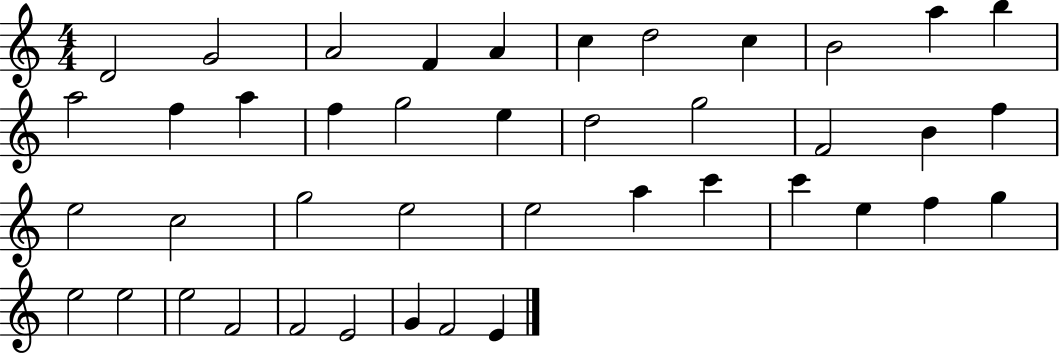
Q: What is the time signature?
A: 4/4